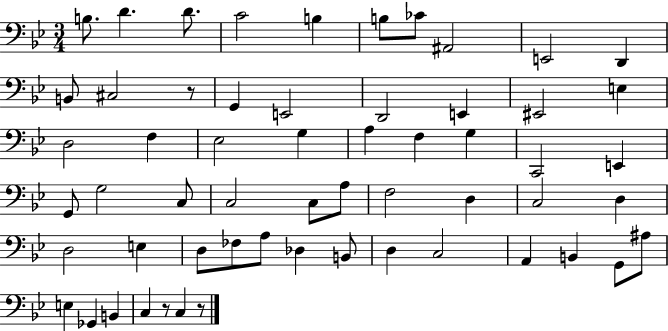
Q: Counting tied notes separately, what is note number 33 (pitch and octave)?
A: A3